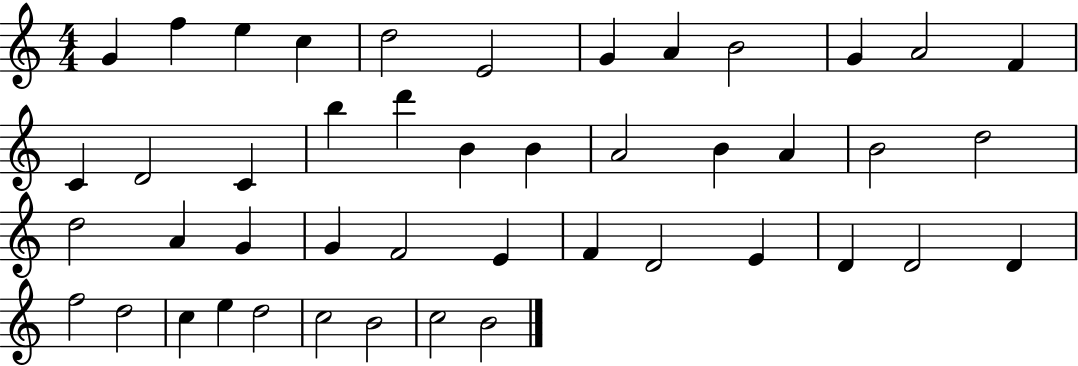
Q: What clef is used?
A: treble